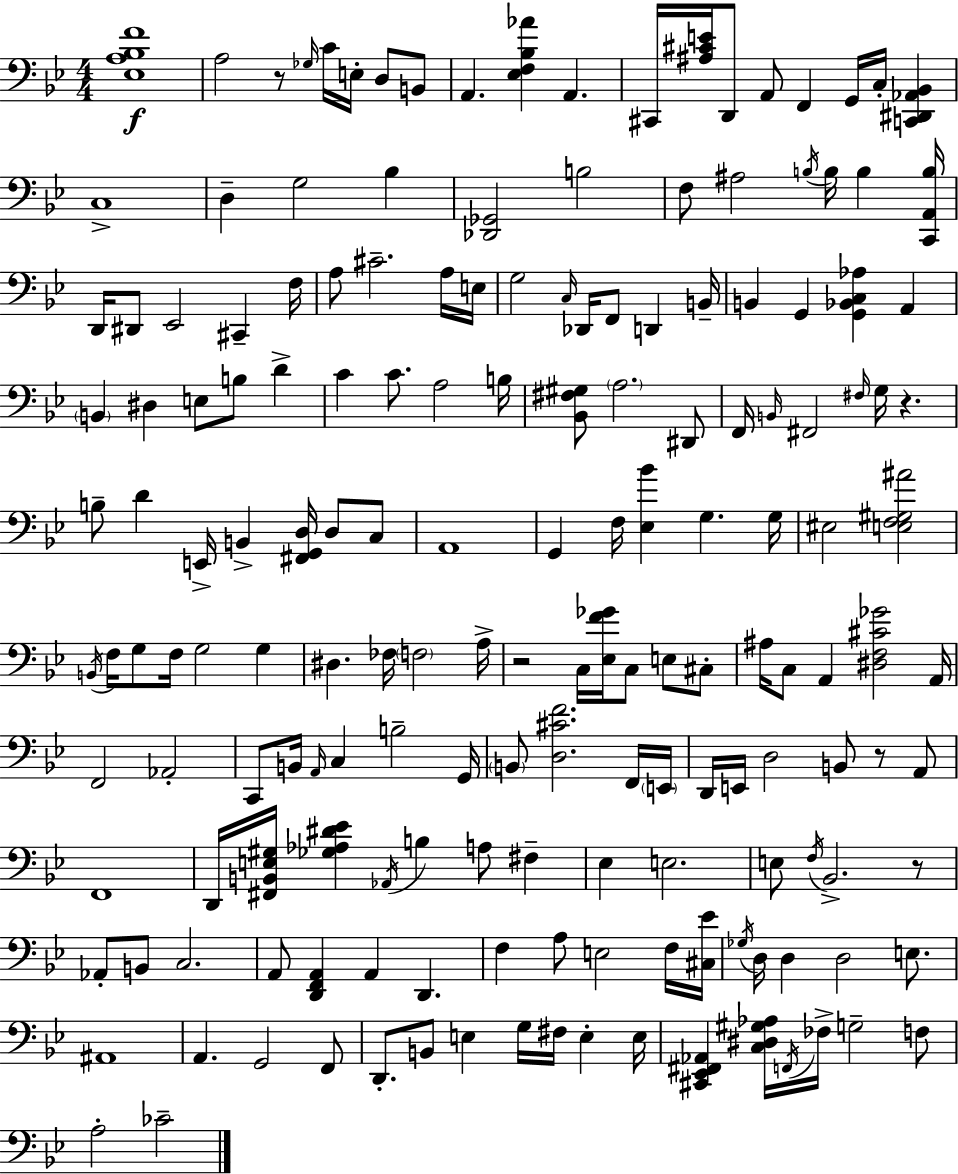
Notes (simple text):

[Eb3,A3,Bb3,F4]/w A3/h R/e {Gb3/s} C4/s E3/s D3/e B2/e A2/q. [Eb3,F3,Bb3,Ab4]/q A2/q. C#2/s [A#3,C#4,E4]/s D2/e A2/e F2/q G2/s C3/s [C2,D#2,Ab2,Bb2]/q C3/w D3/q G3/h Bb3/q [Db2,Gb2]/h B3/h F3/e A#3/h {B3/s} B3/s B3/q [C2,A2,B3]/s D2/s D#2/e Eb2/h C#2/q F3/s A3/e C#4/h. A3/s E3/s G3/h {C3/s} Db2/s F2/e D2/q B2/s B2/q G2/q [G2,Bb2,C3,Ab3]/q A2/q B2/q D#3/q E3/e B3/e D4/q C4/q C4/e. A3/h B3/s [Bb2,F#3,G#3]/e A3/h. D#2/e F2/s {B2/s} F#2/h {F#3/s} G3/s R/q. B3/e D4/q E2/s B2/q [F#2,G2,D3]/s D3/e C3/e A2/w G2/q F3/s [Eb3,Bb4]/q G3/q. G3/s E#3/h [E3,F3,G#3,A#4]/h {B2/s} F3/s G3/e F3/s G3/h G3/q D#3/q. Fb3/s F3/h A3/s R/h C3/s [Eb3,F4,Gb4]/s C3/e E3/e C#3/e A#3/s C3/e A2/q [D#3,F3,C#4,Gb4]/h A2/s F2/h Ab2/h C2/e B2/s {A2/s} C3/q B3/h G2/s B2/e [D3,C#4,F4]/h. F2/s E2/s D2/s E2/s D3/h B2/e R/e A2/e F2/w D2/s [F#2,B2,E3,G#3]/s [Gb3,Ab3,D#4,Eb4]/q {Ab2/s} B3/q A3/e F#3/q Eb3/q E3/h. E3/e {F3/s} Bb2/h. R/e Ab2/e B2/e C3/h. A2/e [D2,F2,A2]/q A2/q D2/q. F3/q A3/e E3/h F3/s [C#3,Eb4]/s {Gb3/s} D3/s D3/q D3/h E3/e. A#2/w A2/q. G2/h F2/e D2/e. B2/e E3/q G3/s F#3/s E3/q E3/s [C#2,Eb2,F#2,Ab2]/q [C3,D#3,G#3,Ab3]/s {F2/s} Fb3/s G3/h F3/e A3/h Cb4/h